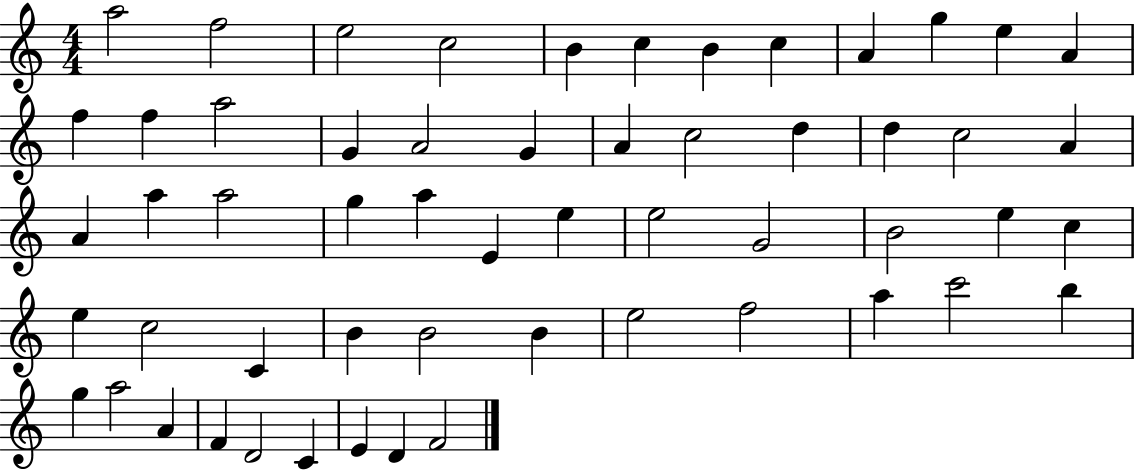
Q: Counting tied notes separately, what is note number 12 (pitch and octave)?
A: A4